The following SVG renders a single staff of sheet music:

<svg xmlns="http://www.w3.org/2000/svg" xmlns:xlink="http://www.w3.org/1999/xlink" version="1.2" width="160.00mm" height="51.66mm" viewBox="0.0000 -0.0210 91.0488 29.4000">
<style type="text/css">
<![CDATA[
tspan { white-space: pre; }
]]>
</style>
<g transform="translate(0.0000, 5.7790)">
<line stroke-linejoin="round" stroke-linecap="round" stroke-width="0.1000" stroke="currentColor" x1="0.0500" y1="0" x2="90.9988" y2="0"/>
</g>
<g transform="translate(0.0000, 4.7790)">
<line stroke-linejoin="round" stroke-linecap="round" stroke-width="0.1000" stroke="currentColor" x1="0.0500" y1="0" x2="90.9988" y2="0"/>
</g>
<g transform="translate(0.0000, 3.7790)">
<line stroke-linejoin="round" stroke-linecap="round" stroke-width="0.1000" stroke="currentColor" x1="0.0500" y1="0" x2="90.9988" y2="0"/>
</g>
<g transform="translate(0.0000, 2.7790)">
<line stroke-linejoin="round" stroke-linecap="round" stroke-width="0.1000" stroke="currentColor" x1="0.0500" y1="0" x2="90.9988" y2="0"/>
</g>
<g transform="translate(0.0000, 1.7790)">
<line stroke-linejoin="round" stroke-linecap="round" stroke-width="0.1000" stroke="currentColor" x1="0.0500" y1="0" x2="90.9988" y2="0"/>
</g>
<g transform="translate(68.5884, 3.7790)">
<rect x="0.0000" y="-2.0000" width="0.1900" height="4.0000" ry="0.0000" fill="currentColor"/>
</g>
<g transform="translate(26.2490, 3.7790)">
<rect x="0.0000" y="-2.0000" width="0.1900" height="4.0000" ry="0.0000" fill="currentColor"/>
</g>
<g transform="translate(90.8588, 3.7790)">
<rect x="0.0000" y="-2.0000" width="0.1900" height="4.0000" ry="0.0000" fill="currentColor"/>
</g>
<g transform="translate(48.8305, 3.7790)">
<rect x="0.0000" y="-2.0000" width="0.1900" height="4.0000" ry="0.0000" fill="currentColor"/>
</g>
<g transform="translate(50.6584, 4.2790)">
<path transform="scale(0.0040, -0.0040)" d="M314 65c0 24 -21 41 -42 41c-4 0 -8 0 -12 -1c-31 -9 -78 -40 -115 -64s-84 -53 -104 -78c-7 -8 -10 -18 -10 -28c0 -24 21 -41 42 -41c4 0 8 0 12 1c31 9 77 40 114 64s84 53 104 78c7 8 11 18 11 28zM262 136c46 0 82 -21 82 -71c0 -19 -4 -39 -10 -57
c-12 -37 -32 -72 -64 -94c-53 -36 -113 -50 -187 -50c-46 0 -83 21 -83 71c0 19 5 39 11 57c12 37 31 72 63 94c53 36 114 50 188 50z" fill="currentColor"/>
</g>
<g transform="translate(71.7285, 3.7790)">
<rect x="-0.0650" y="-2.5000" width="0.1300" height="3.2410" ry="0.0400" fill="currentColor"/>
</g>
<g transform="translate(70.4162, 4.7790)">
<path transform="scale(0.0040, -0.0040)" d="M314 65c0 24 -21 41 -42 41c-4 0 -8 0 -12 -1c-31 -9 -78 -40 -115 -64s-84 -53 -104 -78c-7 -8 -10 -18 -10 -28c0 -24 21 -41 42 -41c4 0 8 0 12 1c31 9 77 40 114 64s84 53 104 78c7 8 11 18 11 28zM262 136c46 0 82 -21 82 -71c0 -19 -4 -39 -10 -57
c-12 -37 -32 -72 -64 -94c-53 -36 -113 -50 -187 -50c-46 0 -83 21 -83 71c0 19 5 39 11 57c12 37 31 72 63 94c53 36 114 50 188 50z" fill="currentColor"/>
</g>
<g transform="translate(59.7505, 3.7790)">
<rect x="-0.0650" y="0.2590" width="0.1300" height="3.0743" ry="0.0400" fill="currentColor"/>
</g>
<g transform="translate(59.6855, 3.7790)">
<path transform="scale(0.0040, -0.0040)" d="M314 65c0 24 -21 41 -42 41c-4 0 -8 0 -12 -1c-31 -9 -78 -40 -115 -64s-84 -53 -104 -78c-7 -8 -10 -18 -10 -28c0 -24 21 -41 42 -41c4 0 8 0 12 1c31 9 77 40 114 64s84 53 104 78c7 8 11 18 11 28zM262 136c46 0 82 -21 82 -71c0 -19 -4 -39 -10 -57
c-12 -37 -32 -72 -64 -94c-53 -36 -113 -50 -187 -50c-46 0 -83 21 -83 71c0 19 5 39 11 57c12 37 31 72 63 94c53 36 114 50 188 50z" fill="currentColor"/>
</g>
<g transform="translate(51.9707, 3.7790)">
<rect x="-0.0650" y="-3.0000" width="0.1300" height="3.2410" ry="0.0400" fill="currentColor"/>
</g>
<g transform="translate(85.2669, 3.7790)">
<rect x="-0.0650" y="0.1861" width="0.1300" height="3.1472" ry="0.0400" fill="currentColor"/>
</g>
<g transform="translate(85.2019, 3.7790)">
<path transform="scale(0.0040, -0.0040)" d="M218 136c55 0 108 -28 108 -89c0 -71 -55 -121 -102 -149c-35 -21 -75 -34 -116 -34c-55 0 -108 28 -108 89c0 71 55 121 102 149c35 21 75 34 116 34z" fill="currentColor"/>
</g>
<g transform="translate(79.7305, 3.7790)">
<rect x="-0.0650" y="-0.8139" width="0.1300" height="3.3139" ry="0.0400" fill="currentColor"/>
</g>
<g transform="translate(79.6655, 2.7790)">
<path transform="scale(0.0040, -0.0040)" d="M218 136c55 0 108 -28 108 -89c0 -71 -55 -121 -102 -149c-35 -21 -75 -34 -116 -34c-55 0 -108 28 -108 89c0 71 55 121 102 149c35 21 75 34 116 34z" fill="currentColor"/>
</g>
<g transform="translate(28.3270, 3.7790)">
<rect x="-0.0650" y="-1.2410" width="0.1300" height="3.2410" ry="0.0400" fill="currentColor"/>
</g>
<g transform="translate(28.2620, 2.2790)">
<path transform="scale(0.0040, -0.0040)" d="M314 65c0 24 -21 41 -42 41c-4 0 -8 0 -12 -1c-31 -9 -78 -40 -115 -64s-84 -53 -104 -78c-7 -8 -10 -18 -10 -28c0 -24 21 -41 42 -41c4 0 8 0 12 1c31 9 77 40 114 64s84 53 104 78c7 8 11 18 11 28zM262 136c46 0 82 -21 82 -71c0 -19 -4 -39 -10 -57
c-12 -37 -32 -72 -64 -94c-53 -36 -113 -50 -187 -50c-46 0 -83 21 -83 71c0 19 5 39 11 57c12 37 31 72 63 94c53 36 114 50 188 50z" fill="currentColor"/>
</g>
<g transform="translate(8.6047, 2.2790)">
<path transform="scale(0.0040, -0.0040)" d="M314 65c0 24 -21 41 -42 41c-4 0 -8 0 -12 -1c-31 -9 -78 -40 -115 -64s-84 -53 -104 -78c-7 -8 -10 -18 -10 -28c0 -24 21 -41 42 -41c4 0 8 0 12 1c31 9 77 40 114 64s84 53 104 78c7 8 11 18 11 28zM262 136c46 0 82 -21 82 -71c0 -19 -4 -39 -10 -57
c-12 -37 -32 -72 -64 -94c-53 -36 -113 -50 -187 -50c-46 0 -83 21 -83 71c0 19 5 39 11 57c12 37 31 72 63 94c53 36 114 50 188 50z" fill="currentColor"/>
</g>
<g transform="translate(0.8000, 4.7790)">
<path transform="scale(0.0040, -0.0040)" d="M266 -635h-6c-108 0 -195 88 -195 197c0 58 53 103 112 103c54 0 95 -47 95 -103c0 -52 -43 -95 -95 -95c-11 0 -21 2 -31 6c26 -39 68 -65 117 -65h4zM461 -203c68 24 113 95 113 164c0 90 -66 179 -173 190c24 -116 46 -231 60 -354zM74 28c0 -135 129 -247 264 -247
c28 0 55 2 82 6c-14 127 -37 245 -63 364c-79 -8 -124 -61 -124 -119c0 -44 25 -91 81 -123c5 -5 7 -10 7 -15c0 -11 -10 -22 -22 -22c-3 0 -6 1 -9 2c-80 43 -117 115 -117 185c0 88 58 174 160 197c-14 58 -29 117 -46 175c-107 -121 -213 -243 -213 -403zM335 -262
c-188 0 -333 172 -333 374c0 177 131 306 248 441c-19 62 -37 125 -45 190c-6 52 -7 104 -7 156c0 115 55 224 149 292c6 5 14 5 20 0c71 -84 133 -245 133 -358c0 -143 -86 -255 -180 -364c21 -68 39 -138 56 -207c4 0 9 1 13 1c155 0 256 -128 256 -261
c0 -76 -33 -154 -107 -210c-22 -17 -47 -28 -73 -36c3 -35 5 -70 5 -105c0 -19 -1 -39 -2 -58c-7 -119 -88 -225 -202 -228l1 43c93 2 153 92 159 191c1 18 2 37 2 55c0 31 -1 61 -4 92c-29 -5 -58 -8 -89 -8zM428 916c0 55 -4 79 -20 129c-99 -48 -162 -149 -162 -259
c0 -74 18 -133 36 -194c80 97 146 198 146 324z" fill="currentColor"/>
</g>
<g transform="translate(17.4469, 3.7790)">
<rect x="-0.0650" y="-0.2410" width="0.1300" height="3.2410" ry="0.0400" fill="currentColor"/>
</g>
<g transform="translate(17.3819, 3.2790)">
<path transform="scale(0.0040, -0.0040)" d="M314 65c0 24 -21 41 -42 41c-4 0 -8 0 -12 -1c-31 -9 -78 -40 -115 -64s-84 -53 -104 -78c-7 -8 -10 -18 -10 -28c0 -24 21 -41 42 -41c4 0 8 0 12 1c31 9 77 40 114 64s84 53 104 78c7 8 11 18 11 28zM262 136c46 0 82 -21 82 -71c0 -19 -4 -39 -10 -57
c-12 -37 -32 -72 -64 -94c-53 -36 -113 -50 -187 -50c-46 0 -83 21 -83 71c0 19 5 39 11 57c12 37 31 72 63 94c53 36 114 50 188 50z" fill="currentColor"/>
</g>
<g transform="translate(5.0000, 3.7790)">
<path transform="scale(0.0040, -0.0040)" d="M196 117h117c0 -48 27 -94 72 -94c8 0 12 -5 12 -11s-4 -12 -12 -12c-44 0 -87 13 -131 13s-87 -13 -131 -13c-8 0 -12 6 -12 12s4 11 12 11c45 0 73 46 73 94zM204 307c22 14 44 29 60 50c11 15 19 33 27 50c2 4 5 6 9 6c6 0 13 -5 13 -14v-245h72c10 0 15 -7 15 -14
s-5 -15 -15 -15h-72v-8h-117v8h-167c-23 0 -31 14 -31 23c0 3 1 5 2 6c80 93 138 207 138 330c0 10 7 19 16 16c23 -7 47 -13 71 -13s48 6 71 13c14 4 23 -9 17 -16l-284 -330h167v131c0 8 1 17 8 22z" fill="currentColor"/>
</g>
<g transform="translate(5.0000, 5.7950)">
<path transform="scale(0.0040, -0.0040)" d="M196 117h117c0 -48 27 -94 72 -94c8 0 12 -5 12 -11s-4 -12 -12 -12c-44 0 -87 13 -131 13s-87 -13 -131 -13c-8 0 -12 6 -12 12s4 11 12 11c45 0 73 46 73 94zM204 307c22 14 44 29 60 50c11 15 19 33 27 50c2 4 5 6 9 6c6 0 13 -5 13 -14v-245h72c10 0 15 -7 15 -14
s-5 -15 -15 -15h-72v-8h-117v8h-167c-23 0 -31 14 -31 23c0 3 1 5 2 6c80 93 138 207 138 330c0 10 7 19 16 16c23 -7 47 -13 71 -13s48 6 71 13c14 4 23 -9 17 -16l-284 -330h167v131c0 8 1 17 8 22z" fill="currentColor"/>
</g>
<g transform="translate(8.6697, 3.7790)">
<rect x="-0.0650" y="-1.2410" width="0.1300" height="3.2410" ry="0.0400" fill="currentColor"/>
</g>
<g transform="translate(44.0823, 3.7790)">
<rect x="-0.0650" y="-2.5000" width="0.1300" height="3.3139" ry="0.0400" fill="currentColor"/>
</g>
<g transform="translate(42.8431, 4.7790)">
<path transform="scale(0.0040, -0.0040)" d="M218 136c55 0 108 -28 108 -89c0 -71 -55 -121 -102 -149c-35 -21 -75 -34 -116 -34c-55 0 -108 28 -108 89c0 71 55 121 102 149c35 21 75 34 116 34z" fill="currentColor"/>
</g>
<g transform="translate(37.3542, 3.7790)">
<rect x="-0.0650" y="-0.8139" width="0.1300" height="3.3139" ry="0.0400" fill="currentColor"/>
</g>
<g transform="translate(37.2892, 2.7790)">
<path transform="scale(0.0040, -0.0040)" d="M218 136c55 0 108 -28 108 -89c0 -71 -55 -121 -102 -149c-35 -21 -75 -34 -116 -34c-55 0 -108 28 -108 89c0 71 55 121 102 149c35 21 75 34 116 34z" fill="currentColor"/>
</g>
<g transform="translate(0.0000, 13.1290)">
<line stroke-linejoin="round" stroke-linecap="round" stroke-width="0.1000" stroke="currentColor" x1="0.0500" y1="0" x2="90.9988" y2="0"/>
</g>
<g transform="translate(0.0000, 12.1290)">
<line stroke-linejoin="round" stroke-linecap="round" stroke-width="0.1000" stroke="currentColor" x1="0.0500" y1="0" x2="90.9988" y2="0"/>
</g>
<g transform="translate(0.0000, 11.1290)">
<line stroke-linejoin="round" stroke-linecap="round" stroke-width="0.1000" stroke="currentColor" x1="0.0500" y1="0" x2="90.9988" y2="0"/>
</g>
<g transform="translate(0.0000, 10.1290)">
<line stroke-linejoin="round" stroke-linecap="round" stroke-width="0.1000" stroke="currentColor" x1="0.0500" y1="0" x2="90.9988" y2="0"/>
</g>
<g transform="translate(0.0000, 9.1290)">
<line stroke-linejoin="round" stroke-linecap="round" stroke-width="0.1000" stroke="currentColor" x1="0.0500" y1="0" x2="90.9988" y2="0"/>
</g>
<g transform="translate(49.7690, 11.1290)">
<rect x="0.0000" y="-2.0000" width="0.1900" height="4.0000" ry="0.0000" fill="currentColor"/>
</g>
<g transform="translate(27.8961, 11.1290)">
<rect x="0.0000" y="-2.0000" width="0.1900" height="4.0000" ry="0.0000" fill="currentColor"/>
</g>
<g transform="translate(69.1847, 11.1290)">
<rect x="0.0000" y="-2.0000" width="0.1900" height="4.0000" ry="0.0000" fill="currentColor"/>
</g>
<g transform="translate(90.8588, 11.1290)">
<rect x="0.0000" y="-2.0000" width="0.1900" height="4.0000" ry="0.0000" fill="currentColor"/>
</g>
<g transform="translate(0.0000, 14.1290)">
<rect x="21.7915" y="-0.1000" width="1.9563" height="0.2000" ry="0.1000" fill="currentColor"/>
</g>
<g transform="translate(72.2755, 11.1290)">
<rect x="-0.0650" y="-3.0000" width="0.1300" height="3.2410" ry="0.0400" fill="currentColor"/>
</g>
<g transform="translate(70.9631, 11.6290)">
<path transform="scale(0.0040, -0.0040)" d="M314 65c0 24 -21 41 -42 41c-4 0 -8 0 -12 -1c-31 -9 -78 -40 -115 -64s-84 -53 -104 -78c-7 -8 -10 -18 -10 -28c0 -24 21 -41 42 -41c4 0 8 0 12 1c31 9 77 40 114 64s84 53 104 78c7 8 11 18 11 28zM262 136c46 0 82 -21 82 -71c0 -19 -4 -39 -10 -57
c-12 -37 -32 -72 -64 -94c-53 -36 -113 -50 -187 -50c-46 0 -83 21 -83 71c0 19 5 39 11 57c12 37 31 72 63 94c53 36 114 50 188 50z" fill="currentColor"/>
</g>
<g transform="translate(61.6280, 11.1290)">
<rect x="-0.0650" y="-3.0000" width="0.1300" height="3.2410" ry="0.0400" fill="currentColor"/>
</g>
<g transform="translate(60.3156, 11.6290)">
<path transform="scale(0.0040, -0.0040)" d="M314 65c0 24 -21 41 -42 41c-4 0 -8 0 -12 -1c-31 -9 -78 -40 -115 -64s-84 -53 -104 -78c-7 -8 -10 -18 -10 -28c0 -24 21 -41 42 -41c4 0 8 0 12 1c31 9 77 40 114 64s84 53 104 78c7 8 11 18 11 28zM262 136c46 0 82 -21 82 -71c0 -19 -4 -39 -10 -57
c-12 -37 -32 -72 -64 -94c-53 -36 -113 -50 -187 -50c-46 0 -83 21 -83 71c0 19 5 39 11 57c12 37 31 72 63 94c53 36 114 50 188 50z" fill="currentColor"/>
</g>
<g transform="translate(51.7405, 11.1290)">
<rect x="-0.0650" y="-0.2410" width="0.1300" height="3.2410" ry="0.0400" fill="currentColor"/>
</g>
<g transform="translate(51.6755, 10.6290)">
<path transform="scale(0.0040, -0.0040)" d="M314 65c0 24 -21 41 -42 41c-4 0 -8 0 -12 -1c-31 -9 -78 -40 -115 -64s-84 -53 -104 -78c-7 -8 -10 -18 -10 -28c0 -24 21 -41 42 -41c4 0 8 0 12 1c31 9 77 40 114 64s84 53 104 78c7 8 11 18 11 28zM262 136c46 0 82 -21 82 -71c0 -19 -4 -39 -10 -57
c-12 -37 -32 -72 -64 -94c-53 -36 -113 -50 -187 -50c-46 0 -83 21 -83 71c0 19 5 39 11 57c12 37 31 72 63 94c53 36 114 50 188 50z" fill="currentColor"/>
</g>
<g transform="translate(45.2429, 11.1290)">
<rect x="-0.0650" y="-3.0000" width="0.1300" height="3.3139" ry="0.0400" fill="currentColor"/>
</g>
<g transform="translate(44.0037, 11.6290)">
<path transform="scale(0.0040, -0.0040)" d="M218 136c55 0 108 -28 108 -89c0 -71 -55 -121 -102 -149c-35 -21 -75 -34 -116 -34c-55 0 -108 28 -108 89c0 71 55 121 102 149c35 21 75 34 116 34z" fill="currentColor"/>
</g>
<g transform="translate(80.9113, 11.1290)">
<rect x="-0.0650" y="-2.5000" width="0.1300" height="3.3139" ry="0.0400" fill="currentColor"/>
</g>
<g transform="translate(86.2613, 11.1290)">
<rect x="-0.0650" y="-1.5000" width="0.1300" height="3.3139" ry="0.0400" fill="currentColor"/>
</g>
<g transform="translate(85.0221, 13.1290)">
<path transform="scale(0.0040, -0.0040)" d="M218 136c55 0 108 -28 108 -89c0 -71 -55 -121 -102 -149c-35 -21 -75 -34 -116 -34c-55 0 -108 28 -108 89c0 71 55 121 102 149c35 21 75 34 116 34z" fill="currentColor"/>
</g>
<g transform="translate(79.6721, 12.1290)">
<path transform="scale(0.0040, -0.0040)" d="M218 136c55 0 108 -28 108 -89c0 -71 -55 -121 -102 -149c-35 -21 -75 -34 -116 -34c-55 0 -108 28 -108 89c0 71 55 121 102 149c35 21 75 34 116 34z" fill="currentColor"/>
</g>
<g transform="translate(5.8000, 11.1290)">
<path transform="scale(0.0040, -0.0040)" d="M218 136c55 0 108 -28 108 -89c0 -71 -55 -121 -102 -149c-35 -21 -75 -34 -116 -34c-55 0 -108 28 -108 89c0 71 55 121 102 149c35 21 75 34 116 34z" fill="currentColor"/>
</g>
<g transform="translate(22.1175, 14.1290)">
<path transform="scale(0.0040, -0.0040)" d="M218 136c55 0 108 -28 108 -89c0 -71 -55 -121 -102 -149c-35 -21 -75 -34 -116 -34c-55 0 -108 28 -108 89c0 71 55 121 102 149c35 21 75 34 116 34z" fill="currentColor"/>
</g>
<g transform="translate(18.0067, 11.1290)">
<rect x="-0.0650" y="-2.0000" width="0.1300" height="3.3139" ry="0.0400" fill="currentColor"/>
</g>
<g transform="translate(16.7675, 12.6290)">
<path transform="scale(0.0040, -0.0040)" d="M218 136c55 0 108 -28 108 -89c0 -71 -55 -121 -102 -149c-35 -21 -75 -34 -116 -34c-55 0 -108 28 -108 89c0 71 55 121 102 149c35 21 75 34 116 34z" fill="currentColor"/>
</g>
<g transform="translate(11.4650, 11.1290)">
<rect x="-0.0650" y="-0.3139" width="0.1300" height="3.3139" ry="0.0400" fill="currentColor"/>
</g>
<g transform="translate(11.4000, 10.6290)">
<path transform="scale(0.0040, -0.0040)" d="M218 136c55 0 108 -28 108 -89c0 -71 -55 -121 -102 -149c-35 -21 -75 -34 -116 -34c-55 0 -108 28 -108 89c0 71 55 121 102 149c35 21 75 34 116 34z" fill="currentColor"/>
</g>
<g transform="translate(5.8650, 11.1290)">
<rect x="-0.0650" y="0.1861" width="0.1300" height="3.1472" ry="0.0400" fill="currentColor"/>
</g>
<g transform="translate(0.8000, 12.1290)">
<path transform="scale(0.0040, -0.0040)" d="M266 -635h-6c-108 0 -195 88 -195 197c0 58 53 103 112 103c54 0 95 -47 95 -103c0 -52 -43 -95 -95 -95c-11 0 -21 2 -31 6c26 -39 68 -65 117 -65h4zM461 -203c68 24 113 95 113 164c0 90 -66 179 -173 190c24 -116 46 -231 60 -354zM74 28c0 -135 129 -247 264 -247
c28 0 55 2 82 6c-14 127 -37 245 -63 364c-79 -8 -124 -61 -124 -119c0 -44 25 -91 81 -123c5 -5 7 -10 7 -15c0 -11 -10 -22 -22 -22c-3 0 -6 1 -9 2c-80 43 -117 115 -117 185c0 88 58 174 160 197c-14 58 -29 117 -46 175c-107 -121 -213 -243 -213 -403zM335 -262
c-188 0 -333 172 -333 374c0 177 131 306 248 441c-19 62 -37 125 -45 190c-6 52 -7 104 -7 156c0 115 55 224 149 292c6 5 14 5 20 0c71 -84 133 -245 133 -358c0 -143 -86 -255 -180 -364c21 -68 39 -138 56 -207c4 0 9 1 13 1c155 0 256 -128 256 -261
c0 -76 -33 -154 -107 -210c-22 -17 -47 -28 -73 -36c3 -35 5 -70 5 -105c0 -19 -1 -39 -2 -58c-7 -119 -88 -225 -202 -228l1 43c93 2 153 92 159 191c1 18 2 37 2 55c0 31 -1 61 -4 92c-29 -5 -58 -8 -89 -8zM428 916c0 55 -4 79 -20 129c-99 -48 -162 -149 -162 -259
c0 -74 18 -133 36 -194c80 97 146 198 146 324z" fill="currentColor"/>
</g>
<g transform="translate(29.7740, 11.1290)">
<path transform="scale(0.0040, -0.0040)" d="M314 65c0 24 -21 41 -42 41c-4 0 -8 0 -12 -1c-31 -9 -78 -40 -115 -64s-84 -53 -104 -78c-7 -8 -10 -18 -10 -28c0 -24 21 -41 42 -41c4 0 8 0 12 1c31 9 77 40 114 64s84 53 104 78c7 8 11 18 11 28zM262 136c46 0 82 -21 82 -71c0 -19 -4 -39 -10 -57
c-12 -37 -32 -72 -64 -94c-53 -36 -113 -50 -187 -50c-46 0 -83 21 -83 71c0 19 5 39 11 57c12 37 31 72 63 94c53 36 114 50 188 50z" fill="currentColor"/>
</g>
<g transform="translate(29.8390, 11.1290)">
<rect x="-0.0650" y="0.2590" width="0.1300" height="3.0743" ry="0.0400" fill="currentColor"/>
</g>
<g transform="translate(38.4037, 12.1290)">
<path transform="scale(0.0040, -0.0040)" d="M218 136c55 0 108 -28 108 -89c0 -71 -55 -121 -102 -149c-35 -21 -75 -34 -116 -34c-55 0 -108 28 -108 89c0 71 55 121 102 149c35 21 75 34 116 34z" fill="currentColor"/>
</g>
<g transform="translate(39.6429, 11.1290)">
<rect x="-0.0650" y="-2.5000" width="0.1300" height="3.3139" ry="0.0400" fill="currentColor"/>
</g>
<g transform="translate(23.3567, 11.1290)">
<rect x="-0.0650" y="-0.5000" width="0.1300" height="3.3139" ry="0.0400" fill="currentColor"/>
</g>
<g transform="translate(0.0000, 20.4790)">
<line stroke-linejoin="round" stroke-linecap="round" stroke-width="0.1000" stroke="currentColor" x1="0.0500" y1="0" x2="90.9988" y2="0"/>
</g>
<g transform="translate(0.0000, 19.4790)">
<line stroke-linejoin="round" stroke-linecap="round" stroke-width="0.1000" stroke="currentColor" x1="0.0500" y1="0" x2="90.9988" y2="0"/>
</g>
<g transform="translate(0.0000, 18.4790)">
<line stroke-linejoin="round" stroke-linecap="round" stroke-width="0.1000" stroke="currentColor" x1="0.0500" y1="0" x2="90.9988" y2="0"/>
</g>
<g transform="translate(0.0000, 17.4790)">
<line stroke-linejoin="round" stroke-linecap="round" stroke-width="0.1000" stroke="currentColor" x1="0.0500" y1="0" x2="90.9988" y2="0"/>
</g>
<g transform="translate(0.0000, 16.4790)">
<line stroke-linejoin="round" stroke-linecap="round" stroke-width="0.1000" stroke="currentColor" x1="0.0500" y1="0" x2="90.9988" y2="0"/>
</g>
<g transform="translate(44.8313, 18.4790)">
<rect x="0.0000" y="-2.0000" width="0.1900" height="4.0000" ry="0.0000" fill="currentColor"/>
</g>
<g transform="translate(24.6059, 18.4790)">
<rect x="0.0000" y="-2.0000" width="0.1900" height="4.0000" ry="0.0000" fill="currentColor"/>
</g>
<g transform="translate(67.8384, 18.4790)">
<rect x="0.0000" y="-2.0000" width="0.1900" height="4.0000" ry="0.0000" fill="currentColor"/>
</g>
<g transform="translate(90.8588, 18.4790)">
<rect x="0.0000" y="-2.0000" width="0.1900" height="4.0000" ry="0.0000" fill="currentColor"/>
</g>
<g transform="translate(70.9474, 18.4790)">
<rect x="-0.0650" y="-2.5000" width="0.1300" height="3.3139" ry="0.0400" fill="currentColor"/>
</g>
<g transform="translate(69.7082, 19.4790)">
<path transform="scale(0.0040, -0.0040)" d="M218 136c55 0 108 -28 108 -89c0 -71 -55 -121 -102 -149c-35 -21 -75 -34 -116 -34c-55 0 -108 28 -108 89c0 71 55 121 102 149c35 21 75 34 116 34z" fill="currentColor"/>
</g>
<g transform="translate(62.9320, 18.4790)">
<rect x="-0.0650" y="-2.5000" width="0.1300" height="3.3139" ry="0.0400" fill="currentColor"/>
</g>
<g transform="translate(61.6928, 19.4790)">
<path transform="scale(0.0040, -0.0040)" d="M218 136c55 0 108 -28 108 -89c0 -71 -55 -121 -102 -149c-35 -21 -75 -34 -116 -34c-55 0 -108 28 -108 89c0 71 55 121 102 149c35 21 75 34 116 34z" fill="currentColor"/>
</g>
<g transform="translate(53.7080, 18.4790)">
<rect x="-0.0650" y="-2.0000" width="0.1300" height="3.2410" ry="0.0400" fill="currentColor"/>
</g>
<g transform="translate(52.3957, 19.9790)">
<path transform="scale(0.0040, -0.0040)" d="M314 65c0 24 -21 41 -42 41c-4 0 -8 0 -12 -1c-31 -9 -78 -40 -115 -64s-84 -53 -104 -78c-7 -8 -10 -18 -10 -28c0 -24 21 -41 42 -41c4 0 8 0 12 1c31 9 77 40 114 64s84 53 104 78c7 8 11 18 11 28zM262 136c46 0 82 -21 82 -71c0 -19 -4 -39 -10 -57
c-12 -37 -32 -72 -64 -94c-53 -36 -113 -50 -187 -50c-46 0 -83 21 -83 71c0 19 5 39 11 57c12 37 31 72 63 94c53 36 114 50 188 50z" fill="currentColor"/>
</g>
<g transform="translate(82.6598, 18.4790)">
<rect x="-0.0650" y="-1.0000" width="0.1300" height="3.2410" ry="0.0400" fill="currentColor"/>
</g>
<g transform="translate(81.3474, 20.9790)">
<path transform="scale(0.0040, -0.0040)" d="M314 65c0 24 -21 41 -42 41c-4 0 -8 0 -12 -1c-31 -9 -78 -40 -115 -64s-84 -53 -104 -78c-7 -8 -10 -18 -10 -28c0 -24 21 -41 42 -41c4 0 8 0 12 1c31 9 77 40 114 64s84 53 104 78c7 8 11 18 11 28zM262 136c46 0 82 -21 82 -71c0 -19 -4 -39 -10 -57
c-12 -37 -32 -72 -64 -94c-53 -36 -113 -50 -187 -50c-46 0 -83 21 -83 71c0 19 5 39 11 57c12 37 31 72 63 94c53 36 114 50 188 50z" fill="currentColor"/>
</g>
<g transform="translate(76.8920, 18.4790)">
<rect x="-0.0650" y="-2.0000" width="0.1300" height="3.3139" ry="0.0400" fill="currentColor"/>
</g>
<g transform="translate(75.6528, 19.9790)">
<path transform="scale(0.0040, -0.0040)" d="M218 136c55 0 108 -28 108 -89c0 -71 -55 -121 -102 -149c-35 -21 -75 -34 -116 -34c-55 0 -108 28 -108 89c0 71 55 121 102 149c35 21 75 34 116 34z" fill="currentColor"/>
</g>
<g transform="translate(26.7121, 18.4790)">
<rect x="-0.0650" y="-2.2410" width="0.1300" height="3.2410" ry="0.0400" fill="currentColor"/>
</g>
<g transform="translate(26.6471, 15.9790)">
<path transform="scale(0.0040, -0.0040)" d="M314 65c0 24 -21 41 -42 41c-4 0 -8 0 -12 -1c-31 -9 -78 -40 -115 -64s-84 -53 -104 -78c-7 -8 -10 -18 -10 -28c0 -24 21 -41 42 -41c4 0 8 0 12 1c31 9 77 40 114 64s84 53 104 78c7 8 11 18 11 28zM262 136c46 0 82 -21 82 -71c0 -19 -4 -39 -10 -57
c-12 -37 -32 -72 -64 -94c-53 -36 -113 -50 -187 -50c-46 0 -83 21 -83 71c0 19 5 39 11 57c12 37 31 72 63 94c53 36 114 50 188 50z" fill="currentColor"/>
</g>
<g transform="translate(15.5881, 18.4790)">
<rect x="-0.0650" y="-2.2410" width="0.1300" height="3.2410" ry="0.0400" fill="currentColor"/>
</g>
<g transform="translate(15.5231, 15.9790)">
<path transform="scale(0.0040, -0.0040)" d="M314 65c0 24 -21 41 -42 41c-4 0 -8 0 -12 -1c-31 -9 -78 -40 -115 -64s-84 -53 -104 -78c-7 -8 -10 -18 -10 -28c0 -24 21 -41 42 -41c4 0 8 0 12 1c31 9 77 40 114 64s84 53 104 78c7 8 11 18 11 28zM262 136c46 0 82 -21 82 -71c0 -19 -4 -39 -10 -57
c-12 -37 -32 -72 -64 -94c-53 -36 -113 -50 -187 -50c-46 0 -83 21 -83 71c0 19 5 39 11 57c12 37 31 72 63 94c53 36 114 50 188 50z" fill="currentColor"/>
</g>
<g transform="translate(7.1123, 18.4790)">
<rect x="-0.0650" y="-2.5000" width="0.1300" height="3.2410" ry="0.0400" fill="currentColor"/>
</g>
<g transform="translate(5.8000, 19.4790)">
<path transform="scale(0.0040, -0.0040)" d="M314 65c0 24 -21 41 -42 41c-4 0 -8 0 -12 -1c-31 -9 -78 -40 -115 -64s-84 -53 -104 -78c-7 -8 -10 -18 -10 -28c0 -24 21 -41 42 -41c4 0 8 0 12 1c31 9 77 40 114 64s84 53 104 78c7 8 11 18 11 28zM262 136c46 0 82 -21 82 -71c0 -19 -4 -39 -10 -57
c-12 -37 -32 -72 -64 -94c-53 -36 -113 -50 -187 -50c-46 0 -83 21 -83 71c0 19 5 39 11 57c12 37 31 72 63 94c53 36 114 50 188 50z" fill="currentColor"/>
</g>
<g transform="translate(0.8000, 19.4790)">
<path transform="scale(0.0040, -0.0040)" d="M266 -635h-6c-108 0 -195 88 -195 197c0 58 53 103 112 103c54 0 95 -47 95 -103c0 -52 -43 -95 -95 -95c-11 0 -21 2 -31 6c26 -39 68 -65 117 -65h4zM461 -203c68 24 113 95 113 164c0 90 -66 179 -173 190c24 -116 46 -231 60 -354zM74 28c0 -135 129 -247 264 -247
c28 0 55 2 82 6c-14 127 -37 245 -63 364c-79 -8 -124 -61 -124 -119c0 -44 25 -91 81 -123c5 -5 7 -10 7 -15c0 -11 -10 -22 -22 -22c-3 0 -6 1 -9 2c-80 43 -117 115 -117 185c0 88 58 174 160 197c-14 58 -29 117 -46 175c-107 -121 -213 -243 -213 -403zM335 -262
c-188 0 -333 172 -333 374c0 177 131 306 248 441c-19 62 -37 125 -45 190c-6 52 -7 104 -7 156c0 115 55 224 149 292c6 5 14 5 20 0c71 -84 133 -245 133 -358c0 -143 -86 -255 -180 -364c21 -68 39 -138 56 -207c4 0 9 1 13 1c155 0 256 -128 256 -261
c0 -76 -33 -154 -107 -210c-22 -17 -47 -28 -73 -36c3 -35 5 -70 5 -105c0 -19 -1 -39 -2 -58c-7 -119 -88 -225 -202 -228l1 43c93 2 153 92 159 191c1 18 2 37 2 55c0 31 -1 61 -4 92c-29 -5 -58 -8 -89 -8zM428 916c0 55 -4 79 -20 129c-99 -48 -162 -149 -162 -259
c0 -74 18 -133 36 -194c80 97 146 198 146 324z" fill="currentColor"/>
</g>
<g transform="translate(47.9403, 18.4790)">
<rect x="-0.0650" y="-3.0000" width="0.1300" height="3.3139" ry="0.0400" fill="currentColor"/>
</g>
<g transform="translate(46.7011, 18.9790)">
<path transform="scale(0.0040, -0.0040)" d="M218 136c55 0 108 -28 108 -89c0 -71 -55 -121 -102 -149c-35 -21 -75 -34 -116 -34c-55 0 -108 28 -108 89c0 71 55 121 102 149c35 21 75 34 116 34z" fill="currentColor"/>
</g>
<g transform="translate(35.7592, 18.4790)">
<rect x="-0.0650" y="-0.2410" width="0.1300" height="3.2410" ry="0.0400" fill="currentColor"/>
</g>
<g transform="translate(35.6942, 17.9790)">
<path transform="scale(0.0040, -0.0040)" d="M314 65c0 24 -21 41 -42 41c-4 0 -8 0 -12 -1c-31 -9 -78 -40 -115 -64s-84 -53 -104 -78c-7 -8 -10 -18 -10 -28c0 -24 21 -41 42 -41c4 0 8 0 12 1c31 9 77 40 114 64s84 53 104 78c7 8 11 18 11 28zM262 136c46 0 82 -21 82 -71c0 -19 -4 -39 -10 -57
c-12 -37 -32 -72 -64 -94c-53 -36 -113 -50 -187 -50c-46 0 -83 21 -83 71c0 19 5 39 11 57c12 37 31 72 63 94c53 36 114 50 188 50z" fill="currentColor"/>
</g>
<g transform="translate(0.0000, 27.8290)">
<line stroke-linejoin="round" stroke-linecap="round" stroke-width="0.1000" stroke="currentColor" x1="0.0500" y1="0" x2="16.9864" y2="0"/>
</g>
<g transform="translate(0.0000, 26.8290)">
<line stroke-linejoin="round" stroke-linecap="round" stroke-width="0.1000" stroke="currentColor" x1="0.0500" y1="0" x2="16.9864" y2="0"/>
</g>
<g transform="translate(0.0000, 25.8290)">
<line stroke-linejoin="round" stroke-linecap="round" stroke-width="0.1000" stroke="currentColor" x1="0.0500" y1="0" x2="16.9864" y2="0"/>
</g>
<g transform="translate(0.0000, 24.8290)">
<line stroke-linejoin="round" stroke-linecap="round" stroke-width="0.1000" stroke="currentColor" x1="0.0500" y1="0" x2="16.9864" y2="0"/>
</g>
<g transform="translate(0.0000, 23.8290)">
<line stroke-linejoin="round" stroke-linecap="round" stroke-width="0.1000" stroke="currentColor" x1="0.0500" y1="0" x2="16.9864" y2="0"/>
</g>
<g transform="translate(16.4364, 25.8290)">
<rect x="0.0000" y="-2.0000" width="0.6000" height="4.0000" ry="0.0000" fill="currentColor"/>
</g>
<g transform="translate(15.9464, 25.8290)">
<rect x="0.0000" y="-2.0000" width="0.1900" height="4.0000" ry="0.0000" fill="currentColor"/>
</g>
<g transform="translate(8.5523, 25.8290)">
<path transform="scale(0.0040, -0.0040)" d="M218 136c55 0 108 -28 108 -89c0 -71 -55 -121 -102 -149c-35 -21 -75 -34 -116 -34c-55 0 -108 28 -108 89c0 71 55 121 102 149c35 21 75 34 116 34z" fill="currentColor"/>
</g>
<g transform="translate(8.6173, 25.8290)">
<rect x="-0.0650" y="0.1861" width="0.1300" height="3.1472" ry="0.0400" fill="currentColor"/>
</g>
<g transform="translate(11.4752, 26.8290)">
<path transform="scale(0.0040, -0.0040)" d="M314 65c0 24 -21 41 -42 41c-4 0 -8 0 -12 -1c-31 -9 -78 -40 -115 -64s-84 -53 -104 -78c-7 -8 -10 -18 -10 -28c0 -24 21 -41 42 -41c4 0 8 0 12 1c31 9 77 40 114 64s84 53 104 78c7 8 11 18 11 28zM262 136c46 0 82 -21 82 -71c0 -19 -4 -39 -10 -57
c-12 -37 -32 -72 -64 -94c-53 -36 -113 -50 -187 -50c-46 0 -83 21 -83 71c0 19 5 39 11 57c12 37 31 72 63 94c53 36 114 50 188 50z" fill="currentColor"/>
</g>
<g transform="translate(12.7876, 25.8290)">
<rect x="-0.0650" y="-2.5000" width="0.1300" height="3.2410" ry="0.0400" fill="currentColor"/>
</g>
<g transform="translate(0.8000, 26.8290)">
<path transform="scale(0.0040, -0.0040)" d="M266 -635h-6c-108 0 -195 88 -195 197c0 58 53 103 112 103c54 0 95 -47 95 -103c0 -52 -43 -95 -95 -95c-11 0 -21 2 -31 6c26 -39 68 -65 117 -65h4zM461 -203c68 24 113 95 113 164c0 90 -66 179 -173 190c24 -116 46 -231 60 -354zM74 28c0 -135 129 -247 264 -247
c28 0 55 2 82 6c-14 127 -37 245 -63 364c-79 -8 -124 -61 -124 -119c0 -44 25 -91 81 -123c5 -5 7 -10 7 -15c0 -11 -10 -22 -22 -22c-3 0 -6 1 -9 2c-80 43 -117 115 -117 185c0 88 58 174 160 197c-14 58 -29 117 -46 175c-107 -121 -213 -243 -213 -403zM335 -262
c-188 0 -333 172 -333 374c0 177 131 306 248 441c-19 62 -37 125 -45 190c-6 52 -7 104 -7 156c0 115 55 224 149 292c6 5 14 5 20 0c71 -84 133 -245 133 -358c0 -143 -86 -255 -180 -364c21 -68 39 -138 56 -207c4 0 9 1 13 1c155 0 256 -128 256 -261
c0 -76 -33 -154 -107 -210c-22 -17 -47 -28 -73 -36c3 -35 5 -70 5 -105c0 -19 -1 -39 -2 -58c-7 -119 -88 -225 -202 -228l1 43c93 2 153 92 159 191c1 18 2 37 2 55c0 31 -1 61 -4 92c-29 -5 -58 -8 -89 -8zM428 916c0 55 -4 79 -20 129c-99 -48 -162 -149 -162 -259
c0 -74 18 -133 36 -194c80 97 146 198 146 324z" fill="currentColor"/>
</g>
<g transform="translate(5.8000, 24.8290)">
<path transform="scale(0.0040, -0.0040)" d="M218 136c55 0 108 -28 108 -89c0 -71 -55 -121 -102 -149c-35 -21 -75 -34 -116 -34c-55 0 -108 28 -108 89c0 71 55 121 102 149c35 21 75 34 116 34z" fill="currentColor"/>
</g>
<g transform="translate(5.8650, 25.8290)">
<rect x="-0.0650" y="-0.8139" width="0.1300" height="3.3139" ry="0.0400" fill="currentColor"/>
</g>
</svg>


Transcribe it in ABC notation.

X:1
T:
M:4/4
L:1/8
K:C
e4 c4 | e4 d2 G2 | A4 B4 | G4 d2 B2 |
B2 c2 F2 C2 | B4 G2 A2 | c4 A4 | A4 G2 E2 |
G4 g4 | g4 c4 | A2 F4 G2 | G2 F2 D4 |
d2 B2 G4 |]